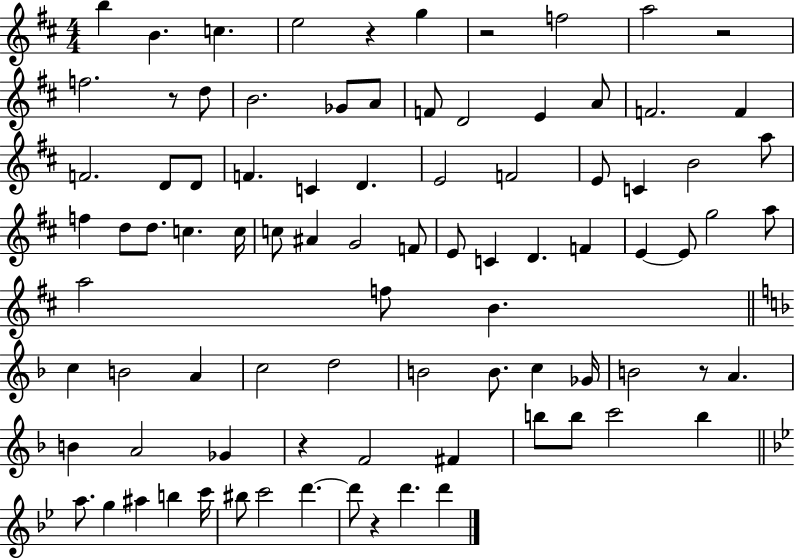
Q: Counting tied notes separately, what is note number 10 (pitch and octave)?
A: B4